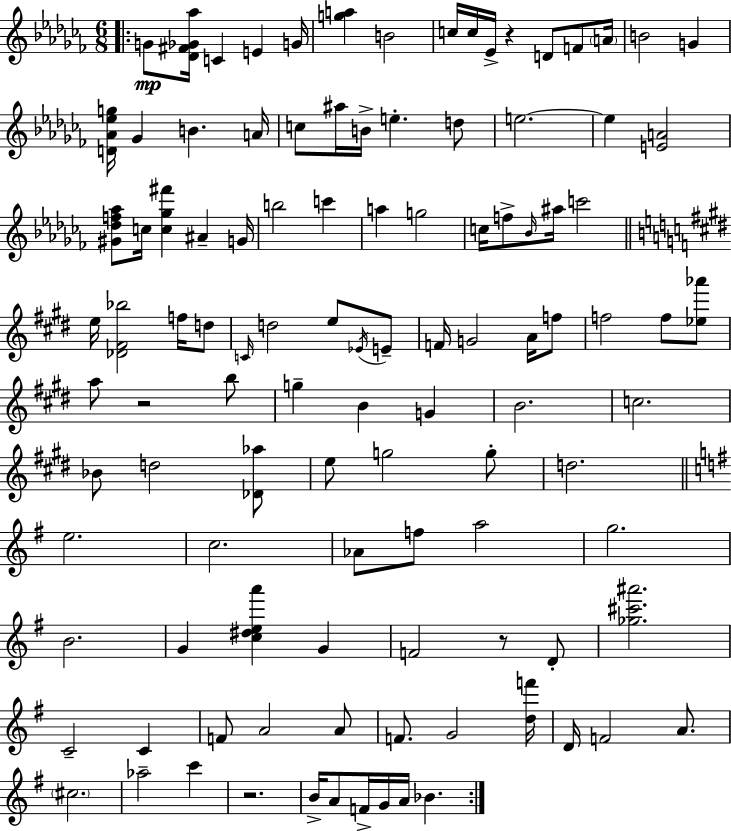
G4/e [Db4,F#4,Gb4,Ab5]/s C4/q E4/q G4/s [G5,A5]/q B4/h C5/s C5/s Eb4/s R/q D4/e F4/e A4/s B4/h G4/q [D4,Ab4,Eb5,G5]/s Gb4/q B4/q. A4/s C5/e A#5/s B4/s E5/q. D5/e E5/h. E5/q [E4,A4]/h [G#4,Db5,F5,Ab5]/e C5/s [C5,Gb5,F#6]/q A#4/q G4/s B5/h C6/q A5/q G5/h C5/s F5/e {Bb4/s} A#5/s C6/h E5/s [Db4,F#4,Bb5]/h F5/s D5/e {C4/s} D5/h E5/e {Eb4/s} E4/e F4/s G4/h A4/s F5/e F5/h F5/e [Eb5,Ab6]/e A5/e R/h B5/e G5/q B4/q G4/q B4/h. C5/h. Bb4/e D5/h [Db4,Ab5]/e E5/e G5/h G5/e D5/h. E5/h. C5/h. Ab4/e F5/e A5/h G5/h. B4/h. G4/q [C5,D#5,E5,A6]/q G4/q F4/h R/e D4/e [Gb5,C#6,A#6]/h. C4/h C4/q F4/e A4/h A4/e F4/e. G4/h [D5,F6]/s D4/s F4/h A4/e. C#5/h. Ab5/h C6/q R/h. B4/s A4/e F4/s G4/s A4/s Bb4/q.